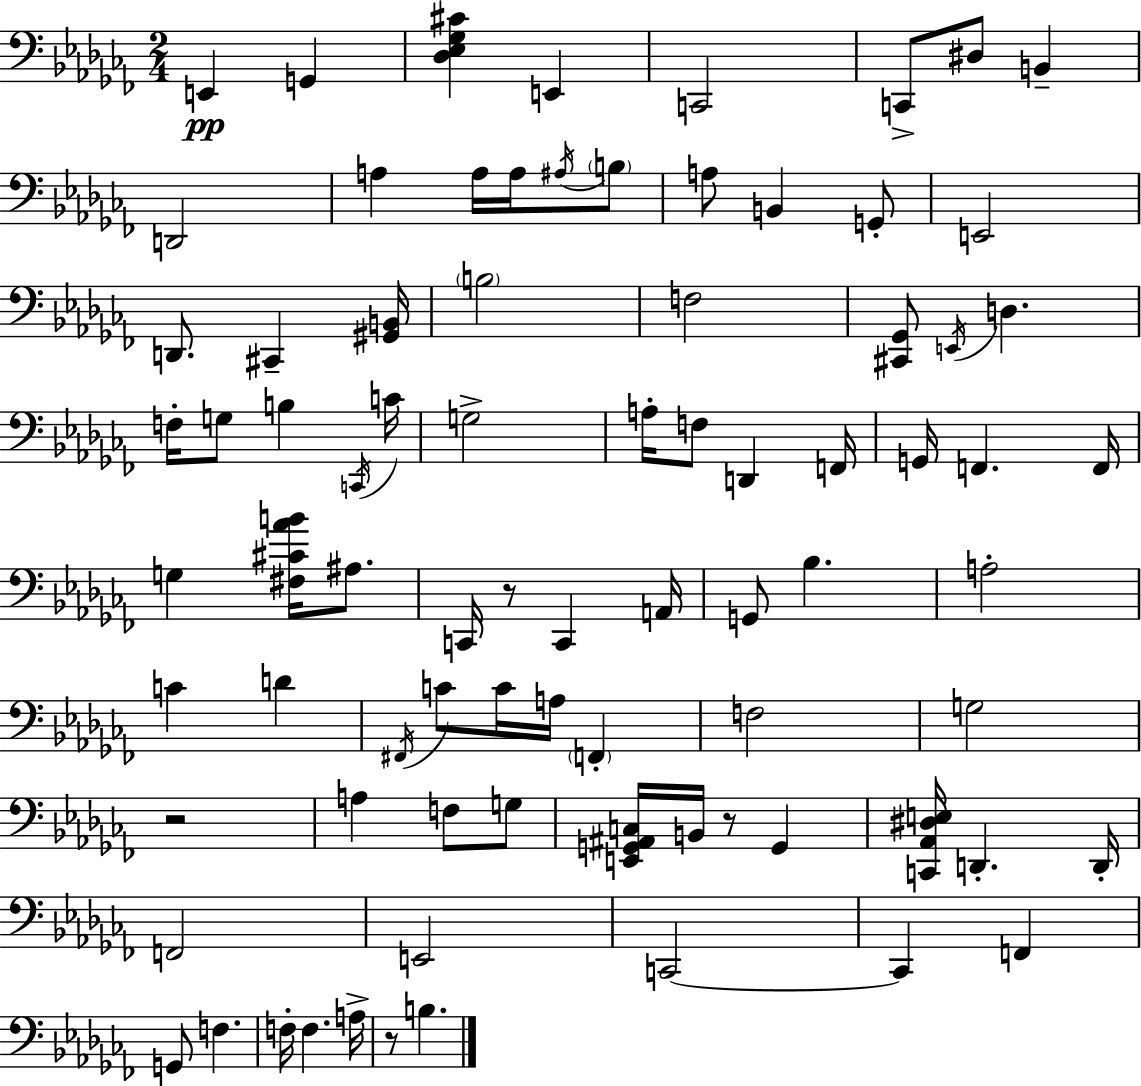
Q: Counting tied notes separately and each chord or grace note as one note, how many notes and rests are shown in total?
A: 81